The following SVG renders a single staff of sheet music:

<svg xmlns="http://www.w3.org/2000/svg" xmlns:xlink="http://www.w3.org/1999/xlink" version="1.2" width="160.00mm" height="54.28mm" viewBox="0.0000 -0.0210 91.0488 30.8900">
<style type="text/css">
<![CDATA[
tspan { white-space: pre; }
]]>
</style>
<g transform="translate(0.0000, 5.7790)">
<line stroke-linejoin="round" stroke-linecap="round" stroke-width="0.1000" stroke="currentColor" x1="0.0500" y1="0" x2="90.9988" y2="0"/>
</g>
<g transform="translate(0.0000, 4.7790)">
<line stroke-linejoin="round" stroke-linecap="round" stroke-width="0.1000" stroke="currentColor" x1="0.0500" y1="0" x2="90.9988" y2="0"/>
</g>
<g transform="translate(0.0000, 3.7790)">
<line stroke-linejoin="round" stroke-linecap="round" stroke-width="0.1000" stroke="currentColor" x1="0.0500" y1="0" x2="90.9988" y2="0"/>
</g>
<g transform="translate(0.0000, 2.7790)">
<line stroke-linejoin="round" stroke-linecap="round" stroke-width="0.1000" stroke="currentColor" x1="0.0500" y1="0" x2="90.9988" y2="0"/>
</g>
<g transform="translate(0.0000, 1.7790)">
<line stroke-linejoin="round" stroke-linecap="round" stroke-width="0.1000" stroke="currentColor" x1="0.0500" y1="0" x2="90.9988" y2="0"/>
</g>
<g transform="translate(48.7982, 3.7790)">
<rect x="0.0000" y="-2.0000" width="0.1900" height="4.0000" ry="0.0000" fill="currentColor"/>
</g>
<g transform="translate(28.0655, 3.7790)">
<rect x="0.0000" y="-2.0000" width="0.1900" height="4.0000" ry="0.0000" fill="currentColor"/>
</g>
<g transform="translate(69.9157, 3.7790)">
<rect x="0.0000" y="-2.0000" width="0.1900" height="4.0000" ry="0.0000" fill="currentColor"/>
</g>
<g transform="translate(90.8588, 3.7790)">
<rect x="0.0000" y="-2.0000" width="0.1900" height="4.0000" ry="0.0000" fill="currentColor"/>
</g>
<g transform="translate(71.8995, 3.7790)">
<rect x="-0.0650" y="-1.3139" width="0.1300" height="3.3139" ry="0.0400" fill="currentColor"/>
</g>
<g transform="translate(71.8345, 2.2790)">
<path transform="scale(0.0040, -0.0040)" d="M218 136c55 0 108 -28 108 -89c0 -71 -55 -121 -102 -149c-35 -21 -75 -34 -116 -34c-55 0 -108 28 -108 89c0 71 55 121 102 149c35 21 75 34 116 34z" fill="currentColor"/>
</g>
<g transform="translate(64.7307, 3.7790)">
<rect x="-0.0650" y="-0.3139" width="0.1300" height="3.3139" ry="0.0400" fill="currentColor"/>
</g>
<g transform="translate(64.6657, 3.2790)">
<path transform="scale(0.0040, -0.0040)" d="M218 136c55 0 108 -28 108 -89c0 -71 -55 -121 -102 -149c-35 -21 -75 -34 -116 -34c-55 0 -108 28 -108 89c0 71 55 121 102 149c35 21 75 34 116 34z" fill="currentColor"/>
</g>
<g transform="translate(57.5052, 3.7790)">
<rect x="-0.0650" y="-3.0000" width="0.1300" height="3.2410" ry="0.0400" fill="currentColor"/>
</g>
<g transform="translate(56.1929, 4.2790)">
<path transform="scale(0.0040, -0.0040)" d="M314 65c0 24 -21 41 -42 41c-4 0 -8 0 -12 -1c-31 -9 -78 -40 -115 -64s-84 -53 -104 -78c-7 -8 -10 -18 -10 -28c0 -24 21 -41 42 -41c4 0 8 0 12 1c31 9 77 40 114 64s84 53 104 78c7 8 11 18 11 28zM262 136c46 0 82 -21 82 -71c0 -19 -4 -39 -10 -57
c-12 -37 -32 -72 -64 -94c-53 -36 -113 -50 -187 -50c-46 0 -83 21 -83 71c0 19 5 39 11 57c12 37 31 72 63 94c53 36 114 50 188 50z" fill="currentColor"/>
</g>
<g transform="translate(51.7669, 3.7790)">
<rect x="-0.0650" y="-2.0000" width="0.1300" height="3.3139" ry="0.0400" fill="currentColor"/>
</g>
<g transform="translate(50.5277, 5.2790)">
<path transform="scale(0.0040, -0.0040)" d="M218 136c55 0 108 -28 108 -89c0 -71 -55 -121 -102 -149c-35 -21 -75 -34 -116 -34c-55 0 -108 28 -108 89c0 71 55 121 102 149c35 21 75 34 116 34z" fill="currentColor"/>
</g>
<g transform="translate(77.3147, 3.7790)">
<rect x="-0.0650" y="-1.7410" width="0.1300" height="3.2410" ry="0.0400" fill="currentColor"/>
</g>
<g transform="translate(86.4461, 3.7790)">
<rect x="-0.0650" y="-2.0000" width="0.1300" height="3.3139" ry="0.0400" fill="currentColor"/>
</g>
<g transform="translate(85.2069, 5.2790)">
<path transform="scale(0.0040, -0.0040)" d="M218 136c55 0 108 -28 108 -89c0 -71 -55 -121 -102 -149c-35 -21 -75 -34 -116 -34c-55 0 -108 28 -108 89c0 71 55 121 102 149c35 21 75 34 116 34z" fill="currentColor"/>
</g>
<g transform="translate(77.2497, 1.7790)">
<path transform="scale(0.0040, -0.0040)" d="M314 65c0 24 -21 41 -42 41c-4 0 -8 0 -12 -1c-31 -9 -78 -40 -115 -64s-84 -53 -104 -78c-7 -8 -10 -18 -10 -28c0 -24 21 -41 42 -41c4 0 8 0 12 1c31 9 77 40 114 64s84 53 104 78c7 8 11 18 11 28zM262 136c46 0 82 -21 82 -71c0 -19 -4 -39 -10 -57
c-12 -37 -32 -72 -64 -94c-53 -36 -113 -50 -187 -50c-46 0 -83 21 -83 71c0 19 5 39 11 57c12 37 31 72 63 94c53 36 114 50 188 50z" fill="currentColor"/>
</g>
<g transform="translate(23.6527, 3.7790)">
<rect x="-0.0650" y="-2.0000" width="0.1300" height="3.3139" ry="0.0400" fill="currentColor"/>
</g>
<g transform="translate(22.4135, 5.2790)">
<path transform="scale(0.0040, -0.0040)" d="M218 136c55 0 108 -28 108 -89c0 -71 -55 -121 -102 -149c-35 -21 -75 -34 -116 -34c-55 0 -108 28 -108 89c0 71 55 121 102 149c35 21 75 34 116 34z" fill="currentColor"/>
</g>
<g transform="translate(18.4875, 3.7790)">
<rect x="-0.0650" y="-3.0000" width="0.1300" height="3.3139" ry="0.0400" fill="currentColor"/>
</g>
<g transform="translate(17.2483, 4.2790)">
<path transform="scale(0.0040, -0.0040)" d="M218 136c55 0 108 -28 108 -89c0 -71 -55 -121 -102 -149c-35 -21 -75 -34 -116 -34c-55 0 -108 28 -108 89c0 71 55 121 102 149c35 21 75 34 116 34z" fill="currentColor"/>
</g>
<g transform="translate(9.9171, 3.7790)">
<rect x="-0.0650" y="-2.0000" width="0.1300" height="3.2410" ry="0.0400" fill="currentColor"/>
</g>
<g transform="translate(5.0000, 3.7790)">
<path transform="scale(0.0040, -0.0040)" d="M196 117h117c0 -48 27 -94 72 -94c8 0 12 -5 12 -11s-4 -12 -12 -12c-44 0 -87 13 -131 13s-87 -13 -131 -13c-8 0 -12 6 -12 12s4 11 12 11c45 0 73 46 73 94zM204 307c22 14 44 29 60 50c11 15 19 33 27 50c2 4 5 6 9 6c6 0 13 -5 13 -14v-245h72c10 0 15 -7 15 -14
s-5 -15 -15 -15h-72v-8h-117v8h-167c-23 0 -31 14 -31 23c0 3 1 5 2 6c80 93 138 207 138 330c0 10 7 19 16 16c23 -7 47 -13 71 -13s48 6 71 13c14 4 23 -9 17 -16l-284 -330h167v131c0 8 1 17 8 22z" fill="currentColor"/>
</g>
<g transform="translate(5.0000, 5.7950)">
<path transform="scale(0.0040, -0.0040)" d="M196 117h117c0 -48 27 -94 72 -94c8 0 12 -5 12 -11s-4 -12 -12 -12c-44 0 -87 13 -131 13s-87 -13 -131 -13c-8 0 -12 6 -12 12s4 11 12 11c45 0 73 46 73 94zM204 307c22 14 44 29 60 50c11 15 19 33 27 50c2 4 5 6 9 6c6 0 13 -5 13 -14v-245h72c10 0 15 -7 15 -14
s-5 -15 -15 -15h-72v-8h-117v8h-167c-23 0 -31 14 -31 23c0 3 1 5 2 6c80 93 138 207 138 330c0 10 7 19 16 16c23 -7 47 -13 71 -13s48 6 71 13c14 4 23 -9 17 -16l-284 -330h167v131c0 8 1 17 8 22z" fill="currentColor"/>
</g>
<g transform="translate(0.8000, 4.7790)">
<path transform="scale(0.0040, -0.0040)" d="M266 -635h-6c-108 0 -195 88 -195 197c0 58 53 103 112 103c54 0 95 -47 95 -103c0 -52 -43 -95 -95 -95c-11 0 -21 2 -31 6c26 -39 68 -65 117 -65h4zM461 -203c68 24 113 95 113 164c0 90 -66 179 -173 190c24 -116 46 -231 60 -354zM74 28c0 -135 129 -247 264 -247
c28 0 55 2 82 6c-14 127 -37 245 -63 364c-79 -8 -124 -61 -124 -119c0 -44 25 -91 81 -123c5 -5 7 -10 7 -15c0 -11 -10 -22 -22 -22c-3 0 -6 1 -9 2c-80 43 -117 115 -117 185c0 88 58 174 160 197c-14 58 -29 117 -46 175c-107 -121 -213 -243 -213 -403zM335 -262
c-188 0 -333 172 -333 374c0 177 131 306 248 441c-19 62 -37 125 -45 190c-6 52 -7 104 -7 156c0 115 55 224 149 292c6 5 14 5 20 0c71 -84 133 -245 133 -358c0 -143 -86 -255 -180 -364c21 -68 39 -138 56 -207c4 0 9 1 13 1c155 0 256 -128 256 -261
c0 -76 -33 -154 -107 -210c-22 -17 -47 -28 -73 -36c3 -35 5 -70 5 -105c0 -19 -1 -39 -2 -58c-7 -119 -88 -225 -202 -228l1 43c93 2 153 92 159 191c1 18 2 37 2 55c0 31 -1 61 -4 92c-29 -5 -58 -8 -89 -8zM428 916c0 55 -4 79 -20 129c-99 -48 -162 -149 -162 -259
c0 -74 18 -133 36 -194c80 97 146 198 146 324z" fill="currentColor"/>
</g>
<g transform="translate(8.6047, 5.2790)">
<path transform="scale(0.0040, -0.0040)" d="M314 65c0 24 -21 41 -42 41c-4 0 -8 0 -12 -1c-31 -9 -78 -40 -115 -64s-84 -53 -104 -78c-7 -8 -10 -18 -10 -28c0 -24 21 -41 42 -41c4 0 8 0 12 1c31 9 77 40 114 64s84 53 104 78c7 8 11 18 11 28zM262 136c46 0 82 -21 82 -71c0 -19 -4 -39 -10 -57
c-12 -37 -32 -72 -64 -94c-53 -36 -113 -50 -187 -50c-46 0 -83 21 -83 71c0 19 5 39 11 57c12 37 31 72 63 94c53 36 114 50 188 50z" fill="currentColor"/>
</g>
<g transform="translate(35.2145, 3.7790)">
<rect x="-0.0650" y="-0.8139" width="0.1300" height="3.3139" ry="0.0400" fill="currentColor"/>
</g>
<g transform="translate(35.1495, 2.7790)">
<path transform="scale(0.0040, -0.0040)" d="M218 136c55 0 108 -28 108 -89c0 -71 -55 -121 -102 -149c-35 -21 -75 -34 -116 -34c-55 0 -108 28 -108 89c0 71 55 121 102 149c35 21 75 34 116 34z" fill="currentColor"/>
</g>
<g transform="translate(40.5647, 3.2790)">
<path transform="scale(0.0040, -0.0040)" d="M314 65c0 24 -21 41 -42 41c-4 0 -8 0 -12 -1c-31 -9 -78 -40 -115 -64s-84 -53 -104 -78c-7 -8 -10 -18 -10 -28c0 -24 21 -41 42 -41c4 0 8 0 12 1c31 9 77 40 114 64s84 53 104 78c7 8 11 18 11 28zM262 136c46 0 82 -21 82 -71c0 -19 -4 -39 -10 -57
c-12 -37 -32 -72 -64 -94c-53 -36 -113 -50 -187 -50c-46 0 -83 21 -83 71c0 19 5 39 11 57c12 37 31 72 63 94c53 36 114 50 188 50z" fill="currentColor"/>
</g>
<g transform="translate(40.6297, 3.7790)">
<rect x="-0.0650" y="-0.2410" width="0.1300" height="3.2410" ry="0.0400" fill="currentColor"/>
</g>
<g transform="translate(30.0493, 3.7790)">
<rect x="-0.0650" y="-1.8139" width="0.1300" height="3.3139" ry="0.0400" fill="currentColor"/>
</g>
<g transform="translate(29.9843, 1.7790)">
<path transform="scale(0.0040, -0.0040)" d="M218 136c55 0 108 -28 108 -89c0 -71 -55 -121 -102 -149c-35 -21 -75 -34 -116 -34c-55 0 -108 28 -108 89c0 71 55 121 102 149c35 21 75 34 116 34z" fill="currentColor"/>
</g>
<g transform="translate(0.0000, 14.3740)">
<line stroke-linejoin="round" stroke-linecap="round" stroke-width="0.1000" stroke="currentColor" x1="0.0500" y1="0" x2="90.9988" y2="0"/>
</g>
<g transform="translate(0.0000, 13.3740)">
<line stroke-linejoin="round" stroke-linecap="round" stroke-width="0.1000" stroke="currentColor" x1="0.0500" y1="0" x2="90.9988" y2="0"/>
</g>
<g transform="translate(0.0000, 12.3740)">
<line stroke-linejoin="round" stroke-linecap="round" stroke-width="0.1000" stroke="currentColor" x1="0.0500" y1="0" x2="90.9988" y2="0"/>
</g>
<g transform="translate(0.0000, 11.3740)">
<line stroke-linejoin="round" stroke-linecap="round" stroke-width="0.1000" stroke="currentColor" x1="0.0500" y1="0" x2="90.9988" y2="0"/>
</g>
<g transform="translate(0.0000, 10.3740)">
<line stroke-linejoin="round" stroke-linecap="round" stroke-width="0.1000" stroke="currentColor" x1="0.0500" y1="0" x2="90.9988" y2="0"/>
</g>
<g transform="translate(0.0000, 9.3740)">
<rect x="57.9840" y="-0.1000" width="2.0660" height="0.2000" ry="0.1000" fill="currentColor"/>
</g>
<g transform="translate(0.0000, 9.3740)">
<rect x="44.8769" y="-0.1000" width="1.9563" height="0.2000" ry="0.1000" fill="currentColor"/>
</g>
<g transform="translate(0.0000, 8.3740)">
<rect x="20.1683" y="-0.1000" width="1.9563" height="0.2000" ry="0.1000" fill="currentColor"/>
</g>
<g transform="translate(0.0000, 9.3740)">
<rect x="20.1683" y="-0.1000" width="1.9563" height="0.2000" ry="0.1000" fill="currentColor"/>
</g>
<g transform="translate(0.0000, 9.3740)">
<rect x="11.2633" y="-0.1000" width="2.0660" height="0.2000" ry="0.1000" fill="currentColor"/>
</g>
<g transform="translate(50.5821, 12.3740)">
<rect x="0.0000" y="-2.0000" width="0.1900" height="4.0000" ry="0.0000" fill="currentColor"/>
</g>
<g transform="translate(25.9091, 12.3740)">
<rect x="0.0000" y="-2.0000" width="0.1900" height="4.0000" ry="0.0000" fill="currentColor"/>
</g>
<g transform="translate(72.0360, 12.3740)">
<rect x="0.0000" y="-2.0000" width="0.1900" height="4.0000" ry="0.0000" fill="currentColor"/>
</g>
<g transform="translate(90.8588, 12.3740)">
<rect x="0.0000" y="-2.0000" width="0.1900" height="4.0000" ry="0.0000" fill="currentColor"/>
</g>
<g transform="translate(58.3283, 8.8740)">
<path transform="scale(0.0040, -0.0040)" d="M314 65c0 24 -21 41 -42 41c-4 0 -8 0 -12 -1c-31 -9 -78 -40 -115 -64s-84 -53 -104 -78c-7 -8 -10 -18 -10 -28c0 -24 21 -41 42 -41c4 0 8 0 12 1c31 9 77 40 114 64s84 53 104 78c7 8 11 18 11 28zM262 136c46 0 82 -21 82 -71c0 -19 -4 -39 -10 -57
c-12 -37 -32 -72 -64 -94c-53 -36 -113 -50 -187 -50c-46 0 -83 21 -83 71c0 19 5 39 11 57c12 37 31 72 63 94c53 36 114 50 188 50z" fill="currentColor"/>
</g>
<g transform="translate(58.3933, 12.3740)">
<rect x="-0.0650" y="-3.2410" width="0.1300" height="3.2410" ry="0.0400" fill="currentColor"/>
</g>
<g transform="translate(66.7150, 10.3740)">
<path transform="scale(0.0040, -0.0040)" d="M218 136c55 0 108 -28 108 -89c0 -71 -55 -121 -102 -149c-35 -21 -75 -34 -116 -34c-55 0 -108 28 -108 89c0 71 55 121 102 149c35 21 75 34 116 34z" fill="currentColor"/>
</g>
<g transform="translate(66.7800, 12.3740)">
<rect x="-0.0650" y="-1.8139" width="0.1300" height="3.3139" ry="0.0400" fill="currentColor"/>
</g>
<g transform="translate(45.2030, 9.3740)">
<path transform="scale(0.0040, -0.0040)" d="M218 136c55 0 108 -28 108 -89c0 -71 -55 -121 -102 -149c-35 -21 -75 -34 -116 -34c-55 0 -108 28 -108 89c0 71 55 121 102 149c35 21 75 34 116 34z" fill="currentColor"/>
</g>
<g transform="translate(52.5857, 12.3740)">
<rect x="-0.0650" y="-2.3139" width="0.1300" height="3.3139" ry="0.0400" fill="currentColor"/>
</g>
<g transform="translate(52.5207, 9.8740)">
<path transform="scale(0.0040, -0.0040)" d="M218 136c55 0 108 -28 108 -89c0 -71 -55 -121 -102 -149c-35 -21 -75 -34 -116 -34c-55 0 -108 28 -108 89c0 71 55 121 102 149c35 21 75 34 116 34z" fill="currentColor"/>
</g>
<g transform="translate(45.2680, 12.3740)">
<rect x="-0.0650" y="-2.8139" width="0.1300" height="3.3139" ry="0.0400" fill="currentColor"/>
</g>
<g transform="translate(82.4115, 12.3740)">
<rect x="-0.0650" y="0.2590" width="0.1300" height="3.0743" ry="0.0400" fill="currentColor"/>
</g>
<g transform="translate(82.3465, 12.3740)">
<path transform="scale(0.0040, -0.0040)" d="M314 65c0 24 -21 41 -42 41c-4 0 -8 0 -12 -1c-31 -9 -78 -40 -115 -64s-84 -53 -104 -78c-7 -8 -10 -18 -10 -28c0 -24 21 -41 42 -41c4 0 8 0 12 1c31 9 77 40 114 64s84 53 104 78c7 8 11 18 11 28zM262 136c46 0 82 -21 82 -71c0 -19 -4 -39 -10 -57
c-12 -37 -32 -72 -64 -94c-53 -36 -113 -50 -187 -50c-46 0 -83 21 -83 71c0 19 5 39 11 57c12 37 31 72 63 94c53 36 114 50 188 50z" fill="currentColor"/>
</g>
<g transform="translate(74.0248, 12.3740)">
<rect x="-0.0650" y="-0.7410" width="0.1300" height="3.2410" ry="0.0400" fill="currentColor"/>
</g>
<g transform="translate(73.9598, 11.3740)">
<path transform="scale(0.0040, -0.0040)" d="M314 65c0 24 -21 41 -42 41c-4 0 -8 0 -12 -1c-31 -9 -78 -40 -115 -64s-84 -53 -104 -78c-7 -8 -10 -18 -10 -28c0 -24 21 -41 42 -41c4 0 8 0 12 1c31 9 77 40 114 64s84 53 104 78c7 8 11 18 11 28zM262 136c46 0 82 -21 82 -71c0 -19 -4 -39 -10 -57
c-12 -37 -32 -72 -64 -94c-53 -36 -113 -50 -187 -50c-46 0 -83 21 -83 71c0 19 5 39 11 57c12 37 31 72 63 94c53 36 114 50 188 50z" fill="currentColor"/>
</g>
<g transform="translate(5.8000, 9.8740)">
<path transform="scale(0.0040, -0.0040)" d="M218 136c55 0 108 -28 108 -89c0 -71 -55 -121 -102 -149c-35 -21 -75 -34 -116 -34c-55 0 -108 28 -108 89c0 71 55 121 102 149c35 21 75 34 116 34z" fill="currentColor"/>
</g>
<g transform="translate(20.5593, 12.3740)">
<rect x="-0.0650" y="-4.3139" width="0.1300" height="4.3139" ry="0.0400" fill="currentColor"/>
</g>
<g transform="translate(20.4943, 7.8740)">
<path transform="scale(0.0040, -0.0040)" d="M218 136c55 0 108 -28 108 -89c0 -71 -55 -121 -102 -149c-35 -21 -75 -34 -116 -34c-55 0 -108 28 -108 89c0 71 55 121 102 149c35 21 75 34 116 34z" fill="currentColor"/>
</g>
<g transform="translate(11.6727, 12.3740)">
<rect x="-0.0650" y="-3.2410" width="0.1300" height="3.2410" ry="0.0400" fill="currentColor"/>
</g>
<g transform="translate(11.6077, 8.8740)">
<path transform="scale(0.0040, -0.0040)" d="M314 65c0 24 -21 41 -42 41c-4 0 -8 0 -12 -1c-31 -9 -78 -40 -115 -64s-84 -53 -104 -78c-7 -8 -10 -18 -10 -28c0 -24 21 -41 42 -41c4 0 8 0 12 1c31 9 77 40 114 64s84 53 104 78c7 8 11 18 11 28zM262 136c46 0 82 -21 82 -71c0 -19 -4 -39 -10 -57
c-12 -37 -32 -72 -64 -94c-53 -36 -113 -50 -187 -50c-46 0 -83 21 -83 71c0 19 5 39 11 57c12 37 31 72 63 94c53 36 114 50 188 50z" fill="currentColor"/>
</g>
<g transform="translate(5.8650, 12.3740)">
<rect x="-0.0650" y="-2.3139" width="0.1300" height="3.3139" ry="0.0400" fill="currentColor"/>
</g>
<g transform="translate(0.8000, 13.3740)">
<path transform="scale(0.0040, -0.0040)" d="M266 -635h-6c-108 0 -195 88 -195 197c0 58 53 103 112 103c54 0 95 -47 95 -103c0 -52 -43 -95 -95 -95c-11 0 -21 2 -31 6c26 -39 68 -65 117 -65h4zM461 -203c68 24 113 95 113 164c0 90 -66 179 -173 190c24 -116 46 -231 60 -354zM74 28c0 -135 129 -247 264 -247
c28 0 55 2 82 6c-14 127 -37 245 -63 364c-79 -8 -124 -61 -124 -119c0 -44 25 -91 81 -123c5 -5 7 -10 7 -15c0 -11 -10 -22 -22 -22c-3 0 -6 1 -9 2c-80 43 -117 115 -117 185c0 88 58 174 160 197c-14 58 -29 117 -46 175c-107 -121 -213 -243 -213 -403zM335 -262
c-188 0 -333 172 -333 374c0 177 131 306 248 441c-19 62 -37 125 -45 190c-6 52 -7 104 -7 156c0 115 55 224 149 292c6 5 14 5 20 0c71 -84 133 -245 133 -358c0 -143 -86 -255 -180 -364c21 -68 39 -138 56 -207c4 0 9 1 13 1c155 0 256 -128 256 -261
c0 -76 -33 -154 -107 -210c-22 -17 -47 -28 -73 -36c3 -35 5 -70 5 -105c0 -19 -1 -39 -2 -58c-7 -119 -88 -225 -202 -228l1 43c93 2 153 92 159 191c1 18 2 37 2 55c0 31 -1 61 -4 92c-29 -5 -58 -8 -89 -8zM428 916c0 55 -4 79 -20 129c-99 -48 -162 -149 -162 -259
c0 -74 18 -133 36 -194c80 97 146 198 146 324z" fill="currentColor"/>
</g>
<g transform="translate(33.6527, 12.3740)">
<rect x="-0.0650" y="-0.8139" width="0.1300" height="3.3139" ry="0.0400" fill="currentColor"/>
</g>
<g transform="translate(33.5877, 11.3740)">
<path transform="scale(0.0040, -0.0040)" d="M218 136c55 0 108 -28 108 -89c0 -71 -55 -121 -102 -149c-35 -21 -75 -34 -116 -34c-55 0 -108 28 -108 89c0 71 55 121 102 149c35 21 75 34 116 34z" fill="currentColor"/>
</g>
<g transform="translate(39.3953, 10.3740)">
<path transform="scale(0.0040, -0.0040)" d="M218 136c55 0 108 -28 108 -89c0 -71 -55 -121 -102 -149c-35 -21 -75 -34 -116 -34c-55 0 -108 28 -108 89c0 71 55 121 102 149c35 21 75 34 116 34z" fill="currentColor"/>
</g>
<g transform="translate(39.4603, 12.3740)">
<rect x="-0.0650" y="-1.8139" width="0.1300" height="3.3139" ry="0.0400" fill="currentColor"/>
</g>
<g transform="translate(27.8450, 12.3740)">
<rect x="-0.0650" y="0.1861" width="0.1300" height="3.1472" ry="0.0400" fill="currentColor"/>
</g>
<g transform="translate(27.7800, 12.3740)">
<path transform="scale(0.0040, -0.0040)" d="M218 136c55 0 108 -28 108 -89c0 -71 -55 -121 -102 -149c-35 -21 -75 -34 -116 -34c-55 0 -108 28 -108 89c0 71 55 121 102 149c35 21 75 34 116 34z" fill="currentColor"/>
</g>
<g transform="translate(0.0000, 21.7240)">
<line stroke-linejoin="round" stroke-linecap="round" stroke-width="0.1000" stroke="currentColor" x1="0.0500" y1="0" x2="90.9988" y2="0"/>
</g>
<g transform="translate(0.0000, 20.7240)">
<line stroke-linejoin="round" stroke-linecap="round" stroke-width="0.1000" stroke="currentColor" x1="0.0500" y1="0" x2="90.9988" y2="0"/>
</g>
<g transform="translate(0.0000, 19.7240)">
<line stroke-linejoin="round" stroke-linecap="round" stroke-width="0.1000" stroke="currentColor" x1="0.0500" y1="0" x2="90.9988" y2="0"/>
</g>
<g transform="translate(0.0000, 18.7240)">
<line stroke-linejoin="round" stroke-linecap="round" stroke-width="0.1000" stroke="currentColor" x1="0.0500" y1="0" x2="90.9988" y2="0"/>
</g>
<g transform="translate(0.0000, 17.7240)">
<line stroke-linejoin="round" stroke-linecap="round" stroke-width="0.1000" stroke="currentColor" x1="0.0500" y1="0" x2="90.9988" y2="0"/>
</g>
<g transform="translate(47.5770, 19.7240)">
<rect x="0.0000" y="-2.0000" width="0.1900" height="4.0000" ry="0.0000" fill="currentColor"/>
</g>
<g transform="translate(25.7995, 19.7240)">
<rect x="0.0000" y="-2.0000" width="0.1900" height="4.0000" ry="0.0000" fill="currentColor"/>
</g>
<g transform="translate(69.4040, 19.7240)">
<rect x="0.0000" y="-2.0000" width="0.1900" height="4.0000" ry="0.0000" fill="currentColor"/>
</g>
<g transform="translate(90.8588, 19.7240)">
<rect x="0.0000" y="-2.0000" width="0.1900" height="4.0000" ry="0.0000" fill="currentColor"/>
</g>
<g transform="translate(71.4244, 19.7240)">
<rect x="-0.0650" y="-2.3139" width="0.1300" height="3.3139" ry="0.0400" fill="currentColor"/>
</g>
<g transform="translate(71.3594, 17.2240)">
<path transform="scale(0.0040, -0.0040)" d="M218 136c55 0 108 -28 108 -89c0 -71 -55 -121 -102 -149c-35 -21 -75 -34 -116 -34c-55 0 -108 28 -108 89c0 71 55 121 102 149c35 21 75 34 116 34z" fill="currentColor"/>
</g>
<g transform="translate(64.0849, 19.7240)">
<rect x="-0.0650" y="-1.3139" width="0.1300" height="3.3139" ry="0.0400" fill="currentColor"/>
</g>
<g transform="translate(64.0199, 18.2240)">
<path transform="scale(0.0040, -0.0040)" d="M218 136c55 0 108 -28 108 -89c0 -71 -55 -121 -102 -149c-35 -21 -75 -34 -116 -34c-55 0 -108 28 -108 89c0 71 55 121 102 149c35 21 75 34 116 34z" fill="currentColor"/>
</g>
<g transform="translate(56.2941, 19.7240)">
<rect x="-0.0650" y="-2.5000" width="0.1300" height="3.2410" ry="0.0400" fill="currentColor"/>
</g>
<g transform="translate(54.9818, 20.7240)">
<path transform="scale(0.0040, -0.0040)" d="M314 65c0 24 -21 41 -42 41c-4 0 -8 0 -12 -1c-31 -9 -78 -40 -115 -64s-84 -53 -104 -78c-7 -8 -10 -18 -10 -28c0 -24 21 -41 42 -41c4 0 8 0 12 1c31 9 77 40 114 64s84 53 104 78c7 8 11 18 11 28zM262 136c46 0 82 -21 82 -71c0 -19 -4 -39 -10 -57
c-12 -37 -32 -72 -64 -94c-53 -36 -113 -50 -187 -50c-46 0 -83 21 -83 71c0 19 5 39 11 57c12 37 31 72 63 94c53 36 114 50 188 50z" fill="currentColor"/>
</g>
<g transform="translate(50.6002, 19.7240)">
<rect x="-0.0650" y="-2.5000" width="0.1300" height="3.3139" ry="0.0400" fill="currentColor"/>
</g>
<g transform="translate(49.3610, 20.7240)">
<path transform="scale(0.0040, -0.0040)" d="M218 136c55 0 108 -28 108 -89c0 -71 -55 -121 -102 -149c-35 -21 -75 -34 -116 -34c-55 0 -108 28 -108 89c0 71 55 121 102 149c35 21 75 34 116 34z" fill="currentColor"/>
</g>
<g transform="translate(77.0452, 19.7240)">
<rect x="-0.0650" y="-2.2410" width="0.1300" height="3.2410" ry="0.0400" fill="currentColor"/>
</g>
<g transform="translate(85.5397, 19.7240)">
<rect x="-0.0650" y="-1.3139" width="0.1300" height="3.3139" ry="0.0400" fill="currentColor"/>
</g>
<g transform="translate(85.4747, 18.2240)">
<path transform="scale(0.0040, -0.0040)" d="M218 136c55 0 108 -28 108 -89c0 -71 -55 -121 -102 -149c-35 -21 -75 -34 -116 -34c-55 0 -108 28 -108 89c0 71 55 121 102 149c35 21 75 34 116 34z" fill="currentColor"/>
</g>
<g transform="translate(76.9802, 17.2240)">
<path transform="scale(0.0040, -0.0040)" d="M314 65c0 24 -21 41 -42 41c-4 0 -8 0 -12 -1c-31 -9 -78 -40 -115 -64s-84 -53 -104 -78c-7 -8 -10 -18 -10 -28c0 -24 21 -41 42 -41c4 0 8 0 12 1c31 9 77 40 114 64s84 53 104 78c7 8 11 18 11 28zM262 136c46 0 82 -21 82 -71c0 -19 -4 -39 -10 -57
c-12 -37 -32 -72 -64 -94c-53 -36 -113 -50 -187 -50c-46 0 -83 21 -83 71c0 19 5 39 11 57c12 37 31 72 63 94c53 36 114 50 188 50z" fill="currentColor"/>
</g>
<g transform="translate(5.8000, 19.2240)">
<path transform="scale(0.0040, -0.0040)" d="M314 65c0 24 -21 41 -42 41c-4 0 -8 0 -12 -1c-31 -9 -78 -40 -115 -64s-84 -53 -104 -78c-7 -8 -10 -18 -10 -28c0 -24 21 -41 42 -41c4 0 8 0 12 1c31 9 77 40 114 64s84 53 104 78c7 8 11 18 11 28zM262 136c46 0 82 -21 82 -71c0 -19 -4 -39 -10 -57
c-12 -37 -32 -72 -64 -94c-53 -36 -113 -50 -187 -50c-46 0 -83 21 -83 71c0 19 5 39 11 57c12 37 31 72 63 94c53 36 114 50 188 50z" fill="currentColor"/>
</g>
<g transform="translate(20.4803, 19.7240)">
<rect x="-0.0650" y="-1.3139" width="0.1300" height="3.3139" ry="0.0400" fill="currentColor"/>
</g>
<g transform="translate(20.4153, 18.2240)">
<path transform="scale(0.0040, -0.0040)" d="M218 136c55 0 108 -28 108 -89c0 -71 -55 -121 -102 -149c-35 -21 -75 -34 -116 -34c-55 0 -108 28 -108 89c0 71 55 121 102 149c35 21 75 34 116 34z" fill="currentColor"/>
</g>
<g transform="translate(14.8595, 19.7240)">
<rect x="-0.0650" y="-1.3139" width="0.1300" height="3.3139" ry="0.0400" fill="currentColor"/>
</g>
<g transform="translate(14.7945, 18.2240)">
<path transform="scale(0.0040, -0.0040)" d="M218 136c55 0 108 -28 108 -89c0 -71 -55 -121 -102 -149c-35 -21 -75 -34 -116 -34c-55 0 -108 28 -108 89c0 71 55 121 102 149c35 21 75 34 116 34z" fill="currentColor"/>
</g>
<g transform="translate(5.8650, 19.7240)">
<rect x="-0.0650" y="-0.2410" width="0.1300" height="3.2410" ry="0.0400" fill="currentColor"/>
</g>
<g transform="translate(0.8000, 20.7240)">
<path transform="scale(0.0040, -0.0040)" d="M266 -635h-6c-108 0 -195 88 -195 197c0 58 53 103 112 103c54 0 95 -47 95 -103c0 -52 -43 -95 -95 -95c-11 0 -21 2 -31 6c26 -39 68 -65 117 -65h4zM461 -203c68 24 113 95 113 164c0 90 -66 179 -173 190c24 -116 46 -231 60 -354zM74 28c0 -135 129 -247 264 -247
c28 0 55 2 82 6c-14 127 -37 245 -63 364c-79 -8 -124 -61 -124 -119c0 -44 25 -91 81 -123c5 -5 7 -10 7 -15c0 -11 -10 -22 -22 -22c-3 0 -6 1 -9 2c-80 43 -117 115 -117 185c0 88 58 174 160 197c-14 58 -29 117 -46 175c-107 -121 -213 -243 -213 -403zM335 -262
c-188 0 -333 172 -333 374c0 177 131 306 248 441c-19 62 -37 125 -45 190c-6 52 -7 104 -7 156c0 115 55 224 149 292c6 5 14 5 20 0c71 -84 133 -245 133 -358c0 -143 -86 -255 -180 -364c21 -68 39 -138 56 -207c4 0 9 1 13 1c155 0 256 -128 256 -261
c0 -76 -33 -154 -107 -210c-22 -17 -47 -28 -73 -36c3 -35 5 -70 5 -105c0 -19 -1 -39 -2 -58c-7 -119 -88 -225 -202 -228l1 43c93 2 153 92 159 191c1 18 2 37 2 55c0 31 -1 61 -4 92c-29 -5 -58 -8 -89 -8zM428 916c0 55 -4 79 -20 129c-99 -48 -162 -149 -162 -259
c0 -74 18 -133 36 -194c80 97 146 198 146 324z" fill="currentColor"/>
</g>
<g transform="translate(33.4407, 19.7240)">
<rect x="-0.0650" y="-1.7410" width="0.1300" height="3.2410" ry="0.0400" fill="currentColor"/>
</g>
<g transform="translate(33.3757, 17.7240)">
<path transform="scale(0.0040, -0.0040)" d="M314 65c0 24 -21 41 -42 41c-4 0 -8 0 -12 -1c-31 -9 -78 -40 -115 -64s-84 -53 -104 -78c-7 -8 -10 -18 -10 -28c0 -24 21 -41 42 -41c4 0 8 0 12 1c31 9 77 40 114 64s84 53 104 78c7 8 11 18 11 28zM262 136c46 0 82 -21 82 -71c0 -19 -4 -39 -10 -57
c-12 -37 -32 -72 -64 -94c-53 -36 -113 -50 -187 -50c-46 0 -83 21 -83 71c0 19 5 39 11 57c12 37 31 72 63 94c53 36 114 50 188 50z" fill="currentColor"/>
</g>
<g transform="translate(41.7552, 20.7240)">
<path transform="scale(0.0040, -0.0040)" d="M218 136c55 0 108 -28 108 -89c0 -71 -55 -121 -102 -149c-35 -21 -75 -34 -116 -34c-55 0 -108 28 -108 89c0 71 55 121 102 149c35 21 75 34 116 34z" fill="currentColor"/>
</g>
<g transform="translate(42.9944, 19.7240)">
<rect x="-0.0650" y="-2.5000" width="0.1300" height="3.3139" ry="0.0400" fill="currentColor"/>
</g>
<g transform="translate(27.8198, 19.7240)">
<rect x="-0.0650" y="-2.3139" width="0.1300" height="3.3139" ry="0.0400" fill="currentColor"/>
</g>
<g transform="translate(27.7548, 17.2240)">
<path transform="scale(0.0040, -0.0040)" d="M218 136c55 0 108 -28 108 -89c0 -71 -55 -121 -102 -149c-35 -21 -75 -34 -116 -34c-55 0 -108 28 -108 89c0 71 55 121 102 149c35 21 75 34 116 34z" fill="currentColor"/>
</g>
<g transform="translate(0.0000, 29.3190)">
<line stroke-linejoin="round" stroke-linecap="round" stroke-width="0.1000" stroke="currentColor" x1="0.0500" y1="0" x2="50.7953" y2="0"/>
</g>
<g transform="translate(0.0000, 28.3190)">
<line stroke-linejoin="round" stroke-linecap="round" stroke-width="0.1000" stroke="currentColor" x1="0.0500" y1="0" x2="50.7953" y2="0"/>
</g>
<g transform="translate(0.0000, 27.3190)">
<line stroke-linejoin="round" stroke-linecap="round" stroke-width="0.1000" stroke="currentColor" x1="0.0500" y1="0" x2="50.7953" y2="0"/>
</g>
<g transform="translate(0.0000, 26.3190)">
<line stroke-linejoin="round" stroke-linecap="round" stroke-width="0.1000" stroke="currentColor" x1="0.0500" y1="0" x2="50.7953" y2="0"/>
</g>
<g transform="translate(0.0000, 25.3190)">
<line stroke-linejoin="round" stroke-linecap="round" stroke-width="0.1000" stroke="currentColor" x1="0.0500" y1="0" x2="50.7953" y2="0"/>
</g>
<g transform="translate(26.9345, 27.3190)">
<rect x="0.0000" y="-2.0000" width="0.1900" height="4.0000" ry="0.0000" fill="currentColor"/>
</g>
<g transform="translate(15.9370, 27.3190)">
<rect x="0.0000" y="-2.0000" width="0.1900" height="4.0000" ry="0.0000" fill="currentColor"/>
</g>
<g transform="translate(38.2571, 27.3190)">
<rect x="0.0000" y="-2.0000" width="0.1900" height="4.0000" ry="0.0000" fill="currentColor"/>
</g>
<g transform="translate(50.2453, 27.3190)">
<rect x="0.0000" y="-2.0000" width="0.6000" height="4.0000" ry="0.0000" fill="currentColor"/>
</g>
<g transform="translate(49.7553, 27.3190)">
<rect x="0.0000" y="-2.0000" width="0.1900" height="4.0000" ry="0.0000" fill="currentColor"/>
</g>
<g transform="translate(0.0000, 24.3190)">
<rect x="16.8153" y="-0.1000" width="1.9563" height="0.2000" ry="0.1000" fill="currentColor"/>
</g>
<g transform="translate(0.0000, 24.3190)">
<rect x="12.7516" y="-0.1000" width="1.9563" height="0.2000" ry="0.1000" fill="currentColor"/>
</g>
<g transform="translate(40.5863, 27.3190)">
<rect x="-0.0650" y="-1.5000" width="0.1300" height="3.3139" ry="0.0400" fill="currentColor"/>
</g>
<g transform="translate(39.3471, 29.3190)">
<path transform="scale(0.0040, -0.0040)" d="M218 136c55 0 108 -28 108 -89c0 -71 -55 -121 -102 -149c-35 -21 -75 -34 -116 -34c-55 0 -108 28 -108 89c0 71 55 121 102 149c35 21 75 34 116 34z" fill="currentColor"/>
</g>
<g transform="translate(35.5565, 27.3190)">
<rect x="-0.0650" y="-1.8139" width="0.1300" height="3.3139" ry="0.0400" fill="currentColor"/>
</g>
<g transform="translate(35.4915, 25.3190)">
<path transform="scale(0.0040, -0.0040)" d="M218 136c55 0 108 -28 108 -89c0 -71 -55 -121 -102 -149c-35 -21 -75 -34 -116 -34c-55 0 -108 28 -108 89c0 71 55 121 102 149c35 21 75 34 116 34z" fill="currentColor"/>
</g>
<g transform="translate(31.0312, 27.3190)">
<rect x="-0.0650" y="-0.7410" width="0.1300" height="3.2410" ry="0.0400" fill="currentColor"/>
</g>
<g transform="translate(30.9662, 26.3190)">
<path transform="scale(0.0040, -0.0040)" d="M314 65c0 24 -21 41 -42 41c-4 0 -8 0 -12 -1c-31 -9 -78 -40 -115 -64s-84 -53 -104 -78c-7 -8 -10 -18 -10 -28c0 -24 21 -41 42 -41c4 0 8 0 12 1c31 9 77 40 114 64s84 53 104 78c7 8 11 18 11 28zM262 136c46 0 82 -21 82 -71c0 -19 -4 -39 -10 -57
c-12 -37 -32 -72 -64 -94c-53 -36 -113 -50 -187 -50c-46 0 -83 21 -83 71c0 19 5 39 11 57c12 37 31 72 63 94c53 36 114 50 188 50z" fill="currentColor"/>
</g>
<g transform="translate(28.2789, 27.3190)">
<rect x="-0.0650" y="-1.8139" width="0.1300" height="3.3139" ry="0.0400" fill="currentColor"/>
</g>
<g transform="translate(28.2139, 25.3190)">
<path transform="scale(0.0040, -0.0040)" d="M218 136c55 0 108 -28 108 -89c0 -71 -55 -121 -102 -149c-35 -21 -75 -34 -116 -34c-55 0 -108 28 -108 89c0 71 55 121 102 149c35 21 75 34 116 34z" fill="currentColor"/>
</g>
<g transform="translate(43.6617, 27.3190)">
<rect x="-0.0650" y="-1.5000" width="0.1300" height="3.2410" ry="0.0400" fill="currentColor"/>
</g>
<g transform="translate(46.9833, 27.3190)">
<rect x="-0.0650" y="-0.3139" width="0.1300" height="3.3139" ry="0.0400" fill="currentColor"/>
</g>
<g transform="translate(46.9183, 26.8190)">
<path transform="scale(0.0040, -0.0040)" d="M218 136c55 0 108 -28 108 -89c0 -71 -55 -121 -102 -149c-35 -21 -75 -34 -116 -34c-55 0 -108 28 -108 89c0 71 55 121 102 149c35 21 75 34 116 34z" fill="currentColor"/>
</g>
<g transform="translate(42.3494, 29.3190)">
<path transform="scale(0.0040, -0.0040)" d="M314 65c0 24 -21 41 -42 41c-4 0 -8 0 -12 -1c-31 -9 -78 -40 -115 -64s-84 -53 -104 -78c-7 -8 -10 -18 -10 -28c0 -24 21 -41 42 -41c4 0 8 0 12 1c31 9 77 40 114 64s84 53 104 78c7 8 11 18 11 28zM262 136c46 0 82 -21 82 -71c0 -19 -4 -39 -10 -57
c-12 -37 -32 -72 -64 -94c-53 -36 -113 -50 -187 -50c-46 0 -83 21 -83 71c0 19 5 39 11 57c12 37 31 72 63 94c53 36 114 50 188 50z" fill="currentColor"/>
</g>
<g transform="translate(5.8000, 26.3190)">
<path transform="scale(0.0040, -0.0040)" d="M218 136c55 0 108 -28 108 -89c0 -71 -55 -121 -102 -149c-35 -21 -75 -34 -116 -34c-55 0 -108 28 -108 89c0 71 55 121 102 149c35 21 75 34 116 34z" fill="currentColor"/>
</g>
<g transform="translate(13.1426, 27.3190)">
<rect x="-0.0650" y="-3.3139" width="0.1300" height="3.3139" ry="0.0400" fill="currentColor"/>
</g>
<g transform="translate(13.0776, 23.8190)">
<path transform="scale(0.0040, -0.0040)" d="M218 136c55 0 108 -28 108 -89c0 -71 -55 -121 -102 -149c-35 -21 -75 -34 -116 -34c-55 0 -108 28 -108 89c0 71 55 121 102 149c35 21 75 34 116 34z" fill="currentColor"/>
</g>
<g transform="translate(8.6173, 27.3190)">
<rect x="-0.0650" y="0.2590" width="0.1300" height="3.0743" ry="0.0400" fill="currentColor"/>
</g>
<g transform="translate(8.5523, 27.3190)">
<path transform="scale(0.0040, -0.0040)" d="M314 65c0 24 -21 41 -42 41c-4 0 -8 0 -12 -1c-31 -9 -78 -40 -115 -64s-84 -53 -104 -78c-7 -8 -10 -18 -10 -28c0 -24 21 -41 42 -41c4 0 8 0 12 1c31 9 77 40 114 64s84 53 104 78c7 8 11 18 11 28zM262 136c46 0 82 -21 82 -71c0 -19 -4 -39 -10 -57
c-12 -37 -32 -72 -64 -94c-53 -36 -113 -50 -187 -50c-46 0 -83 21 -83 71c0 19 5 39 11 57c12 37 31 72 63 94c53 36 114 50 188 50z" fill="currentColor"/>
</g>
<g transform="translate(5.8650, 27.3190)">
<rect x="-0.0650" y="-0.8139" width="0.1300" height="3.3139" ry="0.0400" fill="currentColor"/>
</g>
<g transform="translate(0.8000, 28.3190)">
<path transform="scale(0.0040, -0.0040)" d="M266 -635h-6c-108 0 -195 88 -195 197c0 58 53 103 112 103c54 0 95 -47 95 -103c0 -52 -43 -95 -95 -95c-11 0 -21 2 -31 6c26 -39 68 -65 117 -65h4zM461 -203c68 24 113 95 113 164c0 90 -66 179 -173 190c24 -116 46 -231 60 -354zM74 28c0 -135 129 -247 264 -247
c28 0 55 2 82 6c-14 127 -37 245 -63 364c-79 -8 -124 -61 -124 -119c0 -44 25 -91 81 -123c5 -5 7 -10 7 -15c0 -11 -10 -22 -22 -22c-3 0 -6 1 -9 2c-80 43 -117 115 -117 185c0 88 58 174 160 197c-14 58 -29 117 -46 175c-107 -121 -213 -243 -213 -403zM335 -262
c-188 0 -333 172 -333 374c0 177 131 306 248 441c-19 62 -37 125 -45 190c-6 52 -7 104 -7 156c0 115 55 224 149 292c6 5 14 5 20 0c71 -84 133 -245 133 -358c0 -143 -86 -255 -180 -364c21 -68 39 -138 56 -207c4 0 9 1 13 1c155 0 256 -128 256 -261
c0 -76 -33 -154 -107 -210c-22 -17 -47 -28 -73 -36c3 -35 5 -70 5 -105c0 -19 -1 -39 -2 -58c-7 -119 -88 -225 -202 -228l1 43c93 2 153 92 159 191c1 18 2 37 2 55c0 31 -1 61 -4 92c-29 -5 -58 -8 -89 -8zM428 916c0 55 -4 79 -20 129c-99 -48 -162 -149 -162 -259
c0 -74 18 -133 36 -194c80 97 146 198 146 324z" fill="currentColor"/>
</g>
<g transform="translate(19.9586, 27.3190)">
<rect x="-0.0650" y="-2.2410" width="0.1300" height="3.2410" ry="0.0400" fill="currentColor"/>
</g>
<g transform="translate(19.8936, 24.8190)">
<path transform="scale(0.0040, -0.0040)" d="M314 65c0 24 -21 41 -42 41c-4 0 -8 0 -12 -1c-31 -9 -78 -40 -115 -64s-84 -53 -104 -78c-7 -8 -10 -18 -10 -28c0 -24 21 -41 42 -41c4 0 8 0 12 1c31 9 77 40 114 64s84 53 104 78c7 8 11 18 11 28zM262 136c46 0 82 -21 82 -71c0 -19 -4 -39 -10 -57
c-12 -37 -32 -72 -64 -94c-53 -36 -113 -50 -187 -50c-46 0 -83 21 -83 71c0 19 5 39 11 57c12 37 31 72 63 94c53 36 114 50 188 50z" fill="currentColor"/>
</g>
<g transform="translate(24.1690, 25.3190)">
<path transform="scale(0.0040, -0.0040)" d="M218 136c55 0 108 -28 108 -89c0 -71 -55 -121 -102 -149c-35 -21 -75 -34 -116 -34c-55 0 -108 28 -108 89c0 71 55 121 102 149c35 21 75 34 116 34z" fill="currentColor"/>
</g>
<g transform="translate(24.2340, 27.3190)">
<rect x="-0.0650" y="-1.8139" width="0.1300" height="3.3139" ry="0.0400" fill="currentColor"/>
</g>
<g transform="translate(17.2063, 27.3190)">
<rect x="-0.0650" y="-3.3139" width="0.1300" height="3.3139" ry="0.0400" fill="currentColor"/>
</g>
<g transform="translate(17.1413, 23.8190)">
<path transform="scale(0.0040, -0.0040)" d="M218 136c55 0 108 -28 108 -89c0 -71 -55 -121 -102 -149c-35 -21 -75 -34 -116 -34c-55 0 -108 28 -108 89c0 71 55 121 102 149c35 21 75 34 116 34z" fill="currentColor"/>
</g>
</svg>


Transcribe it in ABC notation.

X:1
T:
M:4/4
L:1/8
K:C
F4 A2 F2 | f2 d2 c4 | F2 A4 c2 | e2 f4 F2 |
g2 b4 d'2 | B2 d2 f2 a2 | g2 b4 f2 | d4 B4 |
c4 e2 e2 | g2 f4 G2 | G2 G4 e2 | g2 g4 e2 |
d2 B4 b2 | b2 g4 f2 | f2 d4 f2 | E2 E4 c2 |]